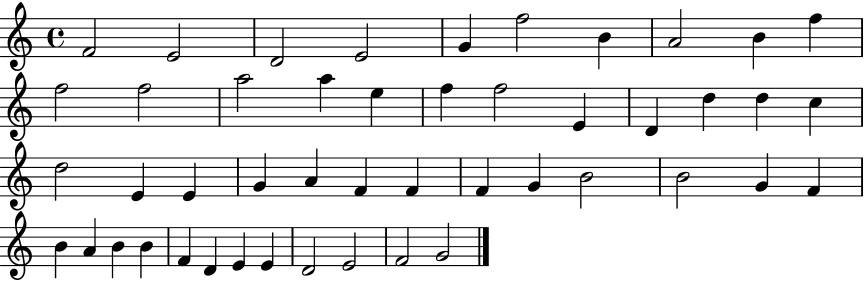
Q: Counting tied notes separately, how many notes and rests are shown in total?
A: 47